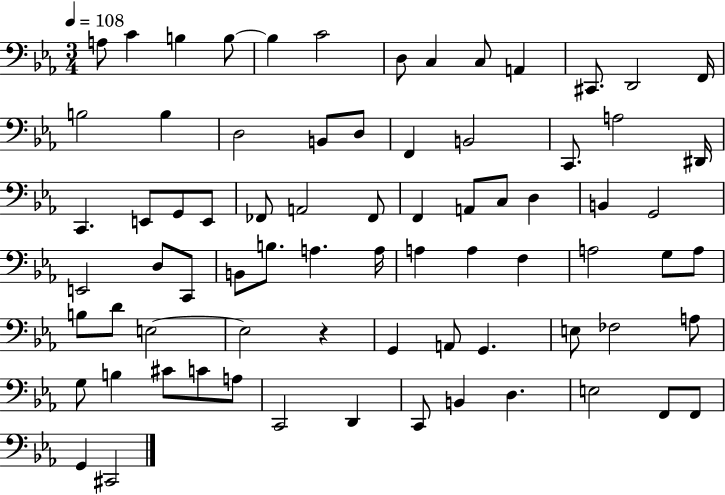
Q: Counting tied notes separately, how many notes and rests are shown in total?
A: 75